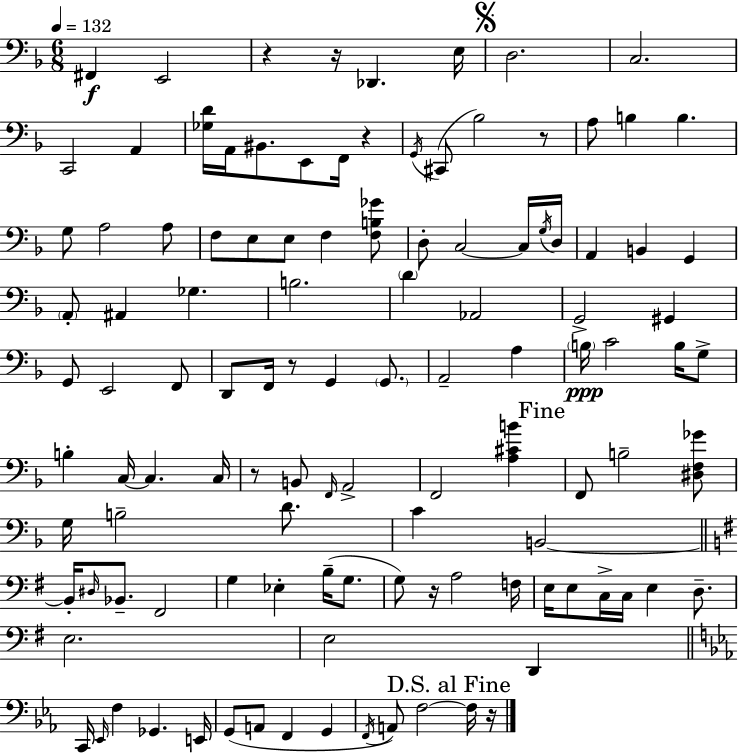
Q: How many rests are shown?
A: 8